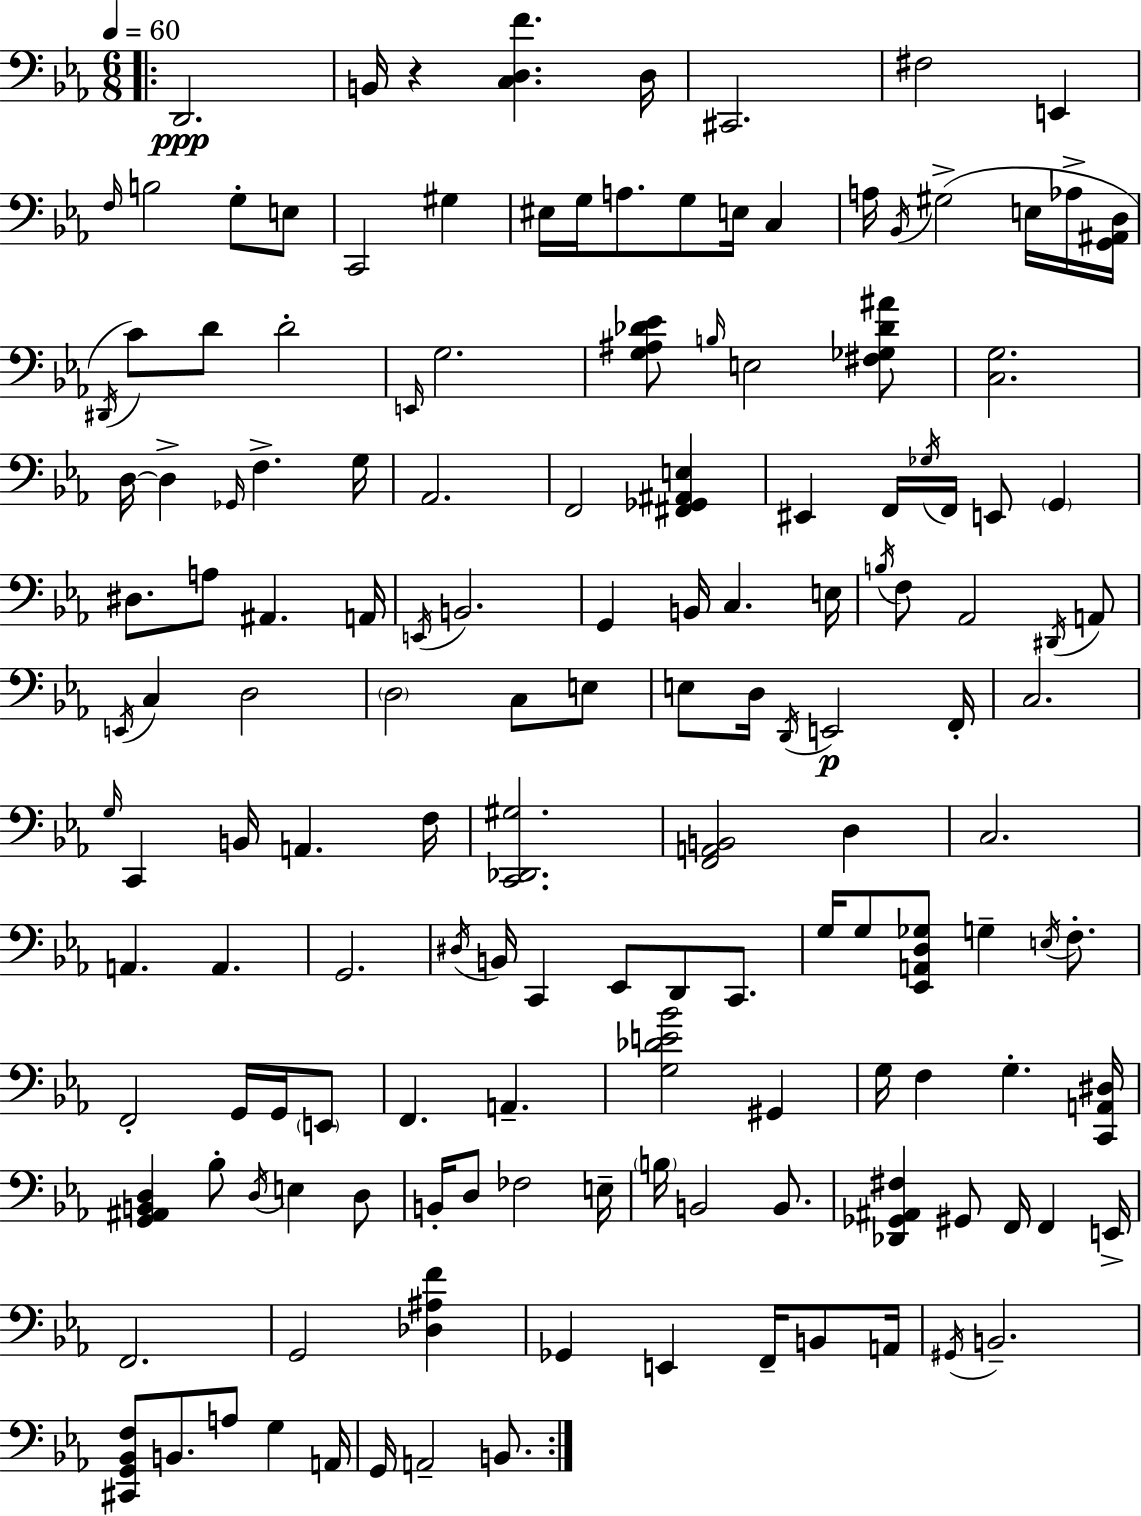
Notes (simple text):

D2/h. B2/s R/q [C3,D3,F4]/q. D3/s C#2/h. F#3/h E2/q {F3/s} B3/h G3/e E3/e C2/h G#3/q E#3/s G3/s A3/e. G3/e E3/s C3/q A3/s {Bb2/s} G#3/h E3/s Ab3/s [G2,A#2,D3]/s {D#2/s} C4/e D4/e D4/h {E2/s} G3/h. [G3,A#3,Db4,Eb4]/e {B3/s} E3/h [F#3,Gb3,Db4,A#4]/e [C3,G3]/h. D3/s D3/q {Gb2/s} F3/q. G3/s Ab2/h. F2/h [F#2,Gb2,A#2,E3]/q E#2/q F2/s {Gb3/s} F2/s E2/e G2/q D#3/e. A3/e A#2/q. A2/s {E2/s} B2/h. G2/q B2/s C3/q. E3/s {B3/s} F3/e Ab2/h {D#2/s} A2/e {E2/s} C3/q D3/h D3/h C3/e E3/e E3/e D3/s {D2/s} E2/h F2/s C3/h. {G3/s} C2/q B2/s A2/q. F3/s [C2,Db2,G#3]/h. [F2,A2,B2]/h D3/q C3/h. A2/q. A2/q. G2/h. {D#3/s} B2/s C2/q Eb2/e D2/e C2/e. G3/s G3/e [Eb2,A2,D3,Gb3]/e G3/q {E3/s} F3/e. F2/h G2/s G2/s E2/e F2/q. A2/q. [G3,Db4,E4,Bb4]/h G#2/q G3/s F3/q G3/q. [C2,A2,D#3]/s [G2,A#2,B2,D3]/q Bb3/e {D3/s} E3/q D3/e B2/s D3/e Fb3/h E3/s B3/s B2/h B2/e. [Db2,Gb2,A#2,F#3]/q G#2/e F2/s F2/q E2/s F2/h. G2/h [Db3,A#3,F4]/q Gb2/q E2/q F2/s B2/e A2/s {G#2/s} B2/h. [C#2,G2,Bb2,F3]/e B2/e. A3/e G3/q A2/s G2/s A2/h B2/e.